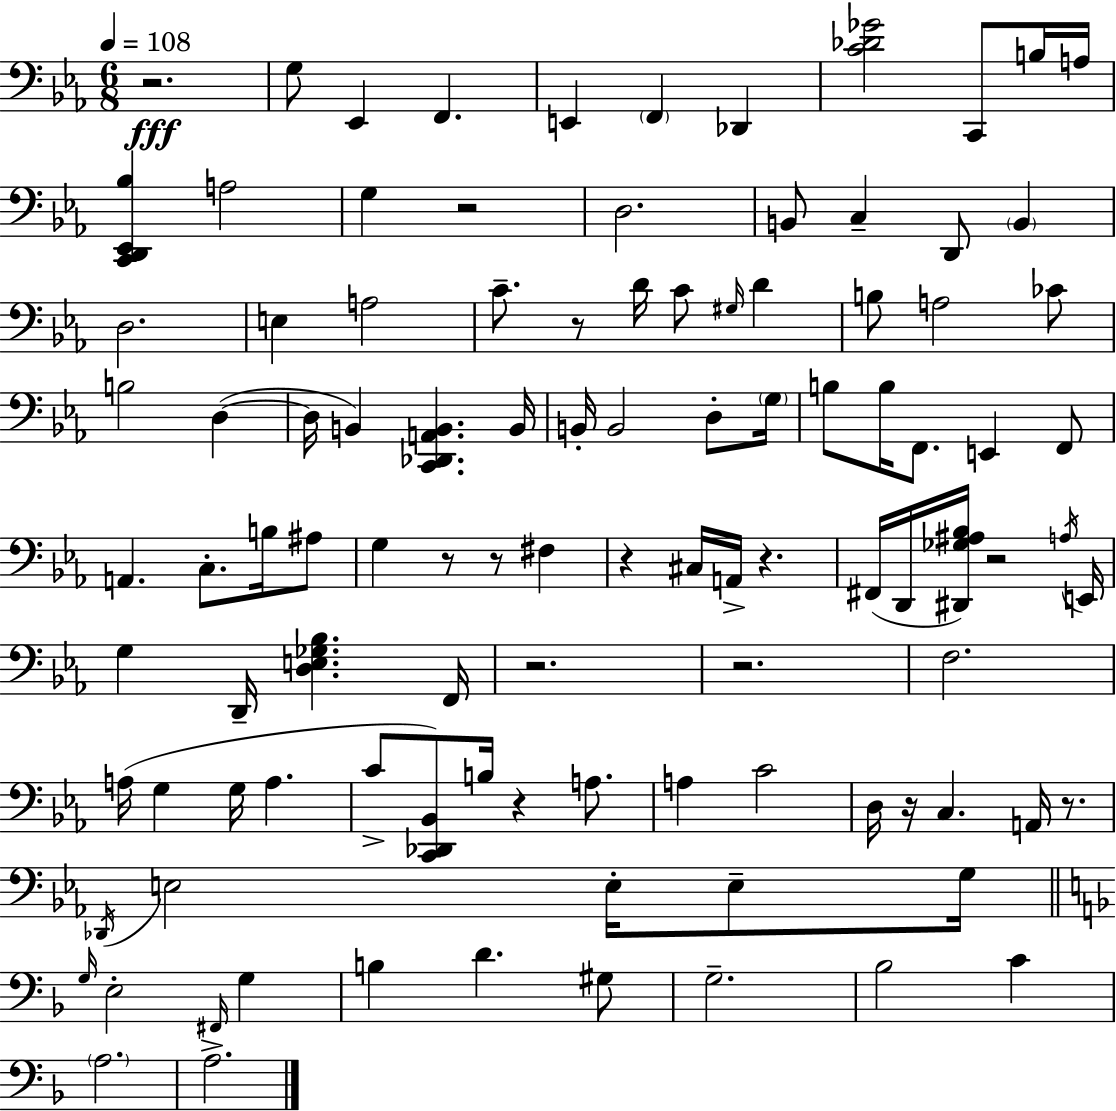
{
  \clef bass
  \numericTimeSignature
  \time 6/8
  \key ees \major
  \tempo 4 = 108
  r2.\fff | g8 ees,4 f,4. | e,4 \parenthesize f,4 des,4 | <c' des' ges'>2 c,8 b16 a16 | \break <c, d, ees, bes>4 a2 | g4 r2 | d2. | b,8 c4-- d,8 \parenthesize b,4 | \break d2. | e4 a2 | c'8.-- r8 d'16 c'8 \grace { gis16 } d'4 | b8 a2 ces'8 | \break b2 d4~( | d16 b,4) <c, des, a, b,>4. b,16 | b,16-. b,2 d8-. \parenthesize g16 | b8 b16 f,8. e,4 f,8 | \break a,4. c8.-. b16 ais8 | g4 r8 r8 fis4 | r4 cis16 a,16-> r4. | fis,16( d,16 <dis, ges ais bes>16) r2 \acciaccatura { a16 } e,16 | \break g4 d,16-- <d e ges bes>4. f,16 | r2. | r2. | f2. | \break a16( g4 g16 a4. | c'8-> <c, des, bes,>8) b16 r4 a8. | a4 c'2 | d16 r16 c4. a,16 r8. | \break \acciaccatura { des,16 } e2 e16-. e8-- g16 | \bar "||" \break \key f \major \grace { g16 } e2-. \grace { fis,16 } g4 | b4 d'4. gis8 | g2.-- | bes2 c'4 | \break \parenthesize a2. | a2.-> | \bar "|."
}